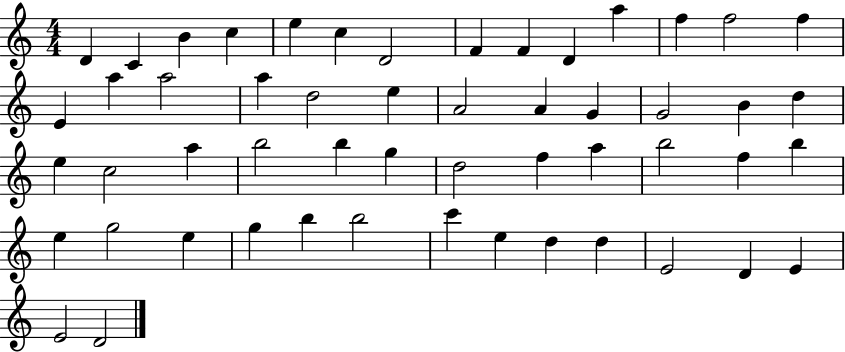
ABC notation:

X:1
T:
M:4/4
L:1/8
K:C
D2 C2 B2 c2 | e2 c2 D4 | F2 F2 D2 a2 | f2 f4 f2 |
E2 a2 a4 | a2 d4 e2 | A4 A2 G2 | G4 B2 d2 |
e2 c4 a2 | b4 b2 g2 | d4 f2 a2 | b4 f2 b2 |
e2 g4 e2 | g2 b2 b4 | c'2 e2 d2 d2 | E4 D2 E2 |
E4 D4 |]